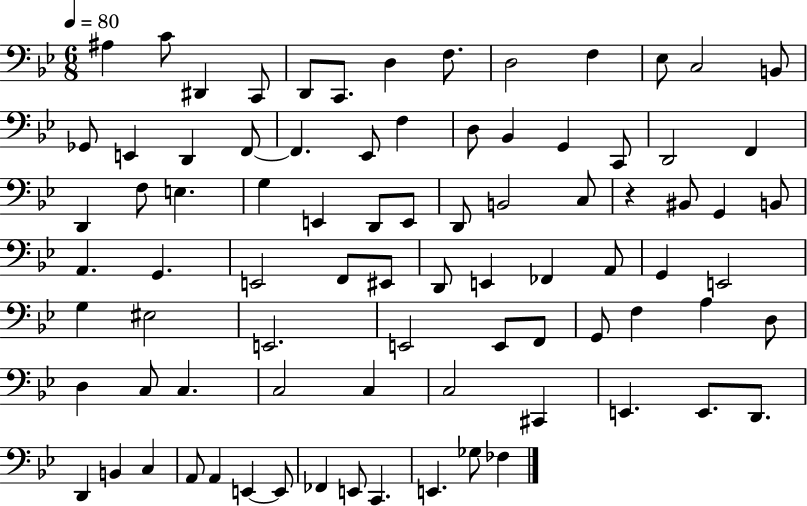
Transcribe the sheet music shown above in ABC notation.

X:1
T:
M:6/8
L:1/8
Q:1/4=80
K:Bb clef=bass
^A,2 C ^D,,2 C,, | D,, C,,3/2 D,2 F,3/2 | D,4 F,2 | E, C,4 =B,, |
_G,, =E,,2 D,,2 F,,- | F,,3 E,, F,2 | D, B,,2 G,,2 C,, | D,,4 F,,2 |
D,,2 F, =E,3 | G,2 =E,,2 D,, =E,, | D,, =B,,4 C, | z2 ^B,, G,,2 =B,, |
A,,3 G,,3 | =E,,4 F,, ^E,, | D,, =E,,2 _F,,2 A,, | G,,2 =E,,4 |
G,2 ^E,4 | =E,,6 | =E,,4 =E,, F,, | G,, F,2 A,2 D, |
D,2 C, C,3 | C,4 C,2 | C,4 ^C,,2 | =E,,3 =E,,3/2 D,,3/2 |
D,,2 =B,,2 C,2 | A,, A,,2 =E,,2- =E,, | _F,,2 =E,, C,,3 | =E,,3 _G, _F,2 |]